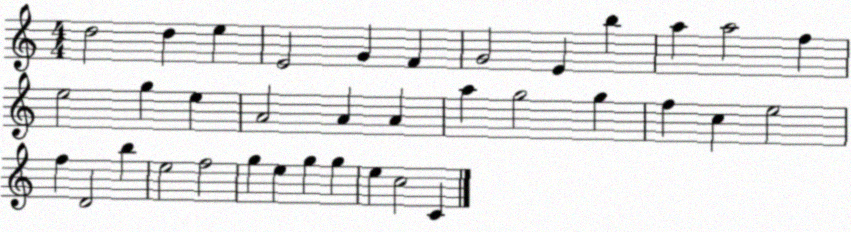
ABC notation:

X:1
T:
M:4/4
L:1/8
K:C
d4 d2 e2 | E4 G2 F2 | G4 E2 b2 | a2 a4 f2 |
e4 g2 e2 | A4 A2 A2 | a2 g4 g2 | f2 c2 e4 |
f2 D4 b2 | e4 f4 | g2 e2 g2 g2 | e2 c4 C2 |]